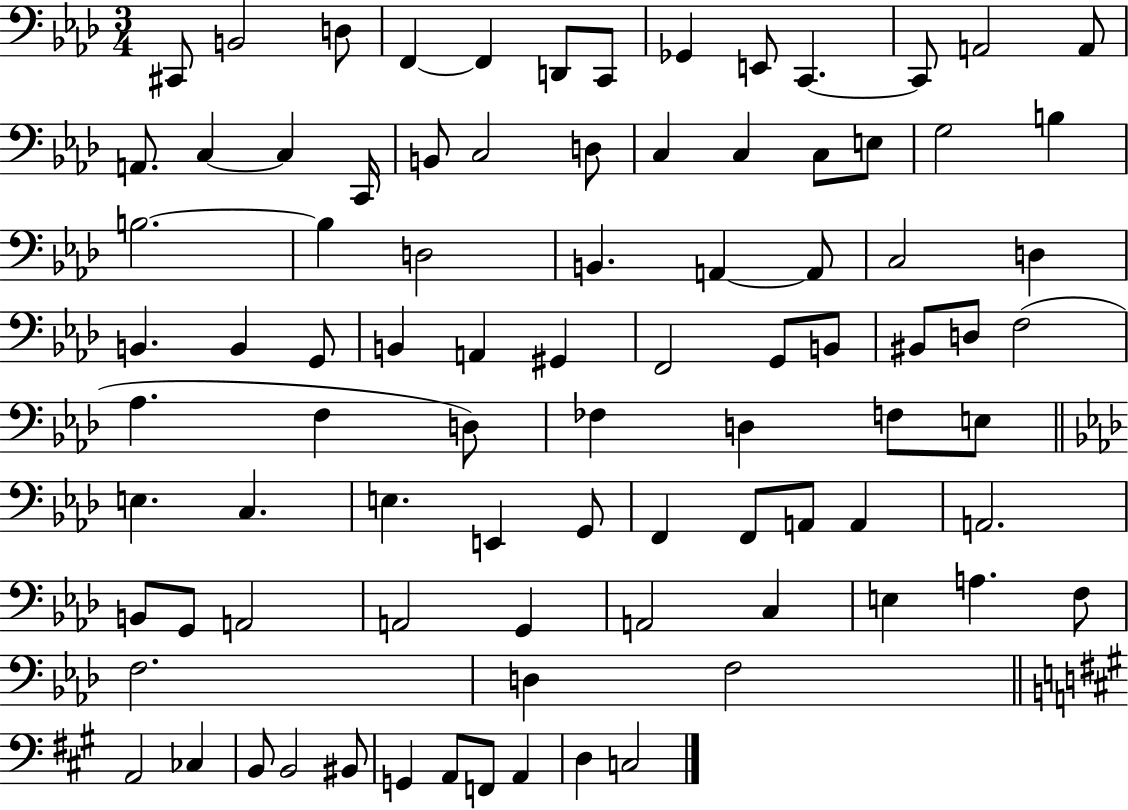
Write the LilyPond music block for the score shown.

{
  \clef bass
  \numericTimeSignature
  \time 3/4
  \key aes \major
  cis,8 b,2 d8 | f,4~ f,4 d,8 c,8 | ges,4 e,8 c,4.~ | c,8 a,2 a,8 | \break a,8. c4~ c4 c,16 | b,8 c2 d8 | c4 c4 c8 e8 | g2 b4 | \break b2.~ | b4 d2 | b,4. a,4~ a,8 | c2 d4 | \break b,4. b,4 g,8 | b,4 a,4 gis,4 | f,2 g,8 b,8 | bis,8 d8 f2( | \break aes4. f4 d8) | fes4 d4 f8 e8 | \bar "||" \break \key aes \major e4. c4. | e4. e,4 g,8 | f,4 f,8 a,8 a,4 | a,2. | \break b,8 g,8 a,2 | a,2 g,4 | a,2 c4 | e4 a4. f8 | \break f2. | d4 f2 | \bar "||" \break \key a \major a,2 ces4 | b,8 b,2 bis,8 | g,4 a,8 f,8 a,4 | d4 c2 | \break \bar "|."
}